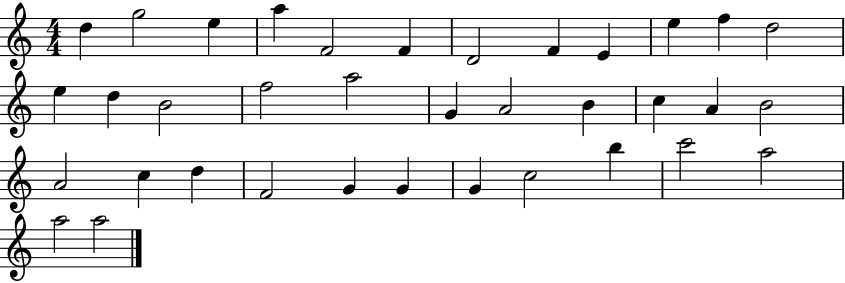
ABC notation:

X:1
T:
M:4/4
L:1/8
K:C
d2 g4 e2 | a2 F4 F2 | D4 F2 E2 | e2 f2 d4 |
e2 d2 B4 | f4 a4 | G2 A4 B2 | c2 A2 B4 |
A4 c2 d2 | F4 G2 G2 | G2 c4 b2 | c'4 a4 |
a4 a4 |]